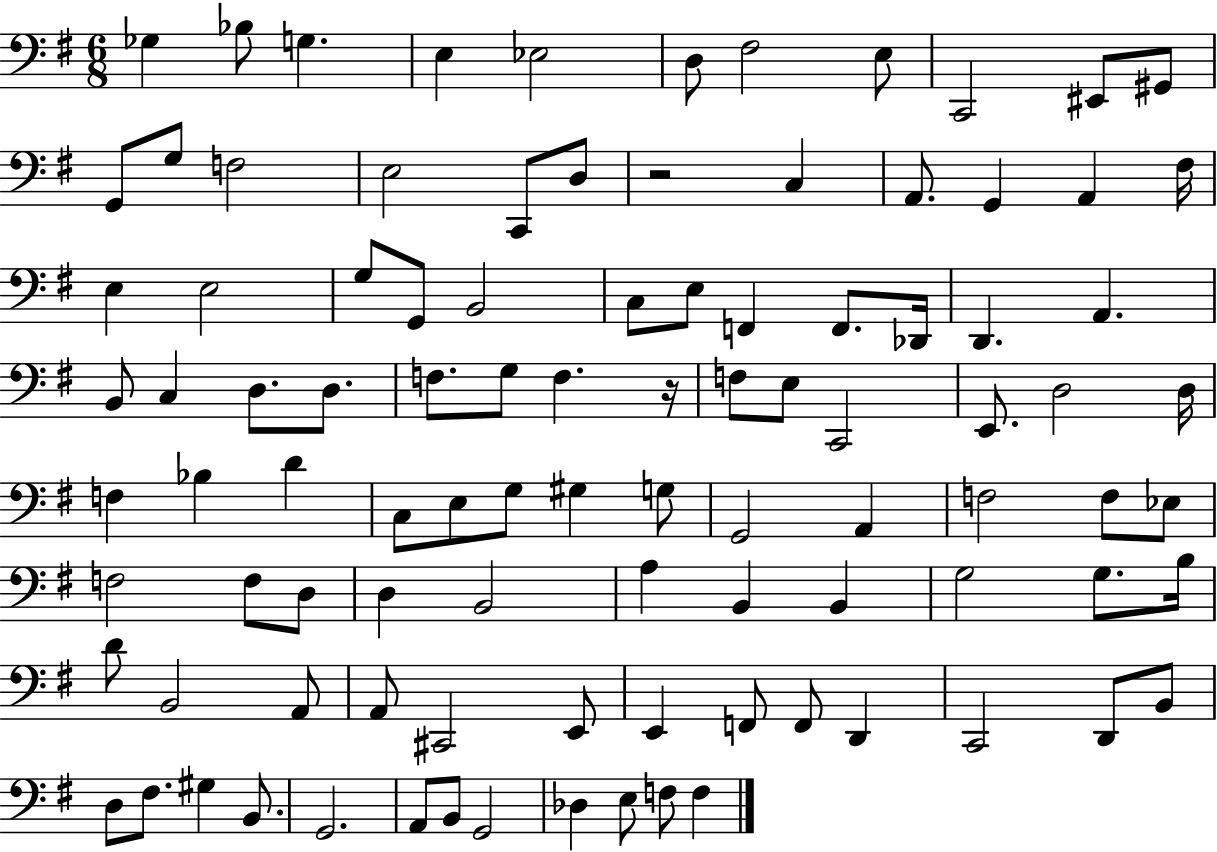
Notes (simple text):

Gb3/q Bb3/e G3/q. E3/q Eb3/h D3/e F#3/h E3/e C2/h E#2/e G#2/e G2/e G3/e F3/h E3/h C2/e D3/e R/h C3/q A2/e. G2/q A2/q F#3/s E3/q E3/h G3/e G2/e B2/h C3/e E3/e F2/q F2/e. Db2/s D2/q. A2/q. B2/e C3/q D3/e. D3/e. F3/e. G3/e F3/q. R/s F3/e E3/e C2/h E2/e. D3/h D3/s F3/q Bb3/q D4/q C3/e E3/e G3/e G#3/q G3/e G2/h A2/q F3/h F3/e Eb3/e F3/h F3/e D3/e D3/q B2/h A3/q B2/q B2/q G3/h G3/e. B3/s D4/e B2/h A2/e A2/e C#2/h E2/e E2/q F2/e F2/e D2/q C2/h D2/e B2/e D3/e F#3/e. G#3/q B2/e. G2/h. A2/e B2/e G2/h Db3/q E3/e F3/e F3/q